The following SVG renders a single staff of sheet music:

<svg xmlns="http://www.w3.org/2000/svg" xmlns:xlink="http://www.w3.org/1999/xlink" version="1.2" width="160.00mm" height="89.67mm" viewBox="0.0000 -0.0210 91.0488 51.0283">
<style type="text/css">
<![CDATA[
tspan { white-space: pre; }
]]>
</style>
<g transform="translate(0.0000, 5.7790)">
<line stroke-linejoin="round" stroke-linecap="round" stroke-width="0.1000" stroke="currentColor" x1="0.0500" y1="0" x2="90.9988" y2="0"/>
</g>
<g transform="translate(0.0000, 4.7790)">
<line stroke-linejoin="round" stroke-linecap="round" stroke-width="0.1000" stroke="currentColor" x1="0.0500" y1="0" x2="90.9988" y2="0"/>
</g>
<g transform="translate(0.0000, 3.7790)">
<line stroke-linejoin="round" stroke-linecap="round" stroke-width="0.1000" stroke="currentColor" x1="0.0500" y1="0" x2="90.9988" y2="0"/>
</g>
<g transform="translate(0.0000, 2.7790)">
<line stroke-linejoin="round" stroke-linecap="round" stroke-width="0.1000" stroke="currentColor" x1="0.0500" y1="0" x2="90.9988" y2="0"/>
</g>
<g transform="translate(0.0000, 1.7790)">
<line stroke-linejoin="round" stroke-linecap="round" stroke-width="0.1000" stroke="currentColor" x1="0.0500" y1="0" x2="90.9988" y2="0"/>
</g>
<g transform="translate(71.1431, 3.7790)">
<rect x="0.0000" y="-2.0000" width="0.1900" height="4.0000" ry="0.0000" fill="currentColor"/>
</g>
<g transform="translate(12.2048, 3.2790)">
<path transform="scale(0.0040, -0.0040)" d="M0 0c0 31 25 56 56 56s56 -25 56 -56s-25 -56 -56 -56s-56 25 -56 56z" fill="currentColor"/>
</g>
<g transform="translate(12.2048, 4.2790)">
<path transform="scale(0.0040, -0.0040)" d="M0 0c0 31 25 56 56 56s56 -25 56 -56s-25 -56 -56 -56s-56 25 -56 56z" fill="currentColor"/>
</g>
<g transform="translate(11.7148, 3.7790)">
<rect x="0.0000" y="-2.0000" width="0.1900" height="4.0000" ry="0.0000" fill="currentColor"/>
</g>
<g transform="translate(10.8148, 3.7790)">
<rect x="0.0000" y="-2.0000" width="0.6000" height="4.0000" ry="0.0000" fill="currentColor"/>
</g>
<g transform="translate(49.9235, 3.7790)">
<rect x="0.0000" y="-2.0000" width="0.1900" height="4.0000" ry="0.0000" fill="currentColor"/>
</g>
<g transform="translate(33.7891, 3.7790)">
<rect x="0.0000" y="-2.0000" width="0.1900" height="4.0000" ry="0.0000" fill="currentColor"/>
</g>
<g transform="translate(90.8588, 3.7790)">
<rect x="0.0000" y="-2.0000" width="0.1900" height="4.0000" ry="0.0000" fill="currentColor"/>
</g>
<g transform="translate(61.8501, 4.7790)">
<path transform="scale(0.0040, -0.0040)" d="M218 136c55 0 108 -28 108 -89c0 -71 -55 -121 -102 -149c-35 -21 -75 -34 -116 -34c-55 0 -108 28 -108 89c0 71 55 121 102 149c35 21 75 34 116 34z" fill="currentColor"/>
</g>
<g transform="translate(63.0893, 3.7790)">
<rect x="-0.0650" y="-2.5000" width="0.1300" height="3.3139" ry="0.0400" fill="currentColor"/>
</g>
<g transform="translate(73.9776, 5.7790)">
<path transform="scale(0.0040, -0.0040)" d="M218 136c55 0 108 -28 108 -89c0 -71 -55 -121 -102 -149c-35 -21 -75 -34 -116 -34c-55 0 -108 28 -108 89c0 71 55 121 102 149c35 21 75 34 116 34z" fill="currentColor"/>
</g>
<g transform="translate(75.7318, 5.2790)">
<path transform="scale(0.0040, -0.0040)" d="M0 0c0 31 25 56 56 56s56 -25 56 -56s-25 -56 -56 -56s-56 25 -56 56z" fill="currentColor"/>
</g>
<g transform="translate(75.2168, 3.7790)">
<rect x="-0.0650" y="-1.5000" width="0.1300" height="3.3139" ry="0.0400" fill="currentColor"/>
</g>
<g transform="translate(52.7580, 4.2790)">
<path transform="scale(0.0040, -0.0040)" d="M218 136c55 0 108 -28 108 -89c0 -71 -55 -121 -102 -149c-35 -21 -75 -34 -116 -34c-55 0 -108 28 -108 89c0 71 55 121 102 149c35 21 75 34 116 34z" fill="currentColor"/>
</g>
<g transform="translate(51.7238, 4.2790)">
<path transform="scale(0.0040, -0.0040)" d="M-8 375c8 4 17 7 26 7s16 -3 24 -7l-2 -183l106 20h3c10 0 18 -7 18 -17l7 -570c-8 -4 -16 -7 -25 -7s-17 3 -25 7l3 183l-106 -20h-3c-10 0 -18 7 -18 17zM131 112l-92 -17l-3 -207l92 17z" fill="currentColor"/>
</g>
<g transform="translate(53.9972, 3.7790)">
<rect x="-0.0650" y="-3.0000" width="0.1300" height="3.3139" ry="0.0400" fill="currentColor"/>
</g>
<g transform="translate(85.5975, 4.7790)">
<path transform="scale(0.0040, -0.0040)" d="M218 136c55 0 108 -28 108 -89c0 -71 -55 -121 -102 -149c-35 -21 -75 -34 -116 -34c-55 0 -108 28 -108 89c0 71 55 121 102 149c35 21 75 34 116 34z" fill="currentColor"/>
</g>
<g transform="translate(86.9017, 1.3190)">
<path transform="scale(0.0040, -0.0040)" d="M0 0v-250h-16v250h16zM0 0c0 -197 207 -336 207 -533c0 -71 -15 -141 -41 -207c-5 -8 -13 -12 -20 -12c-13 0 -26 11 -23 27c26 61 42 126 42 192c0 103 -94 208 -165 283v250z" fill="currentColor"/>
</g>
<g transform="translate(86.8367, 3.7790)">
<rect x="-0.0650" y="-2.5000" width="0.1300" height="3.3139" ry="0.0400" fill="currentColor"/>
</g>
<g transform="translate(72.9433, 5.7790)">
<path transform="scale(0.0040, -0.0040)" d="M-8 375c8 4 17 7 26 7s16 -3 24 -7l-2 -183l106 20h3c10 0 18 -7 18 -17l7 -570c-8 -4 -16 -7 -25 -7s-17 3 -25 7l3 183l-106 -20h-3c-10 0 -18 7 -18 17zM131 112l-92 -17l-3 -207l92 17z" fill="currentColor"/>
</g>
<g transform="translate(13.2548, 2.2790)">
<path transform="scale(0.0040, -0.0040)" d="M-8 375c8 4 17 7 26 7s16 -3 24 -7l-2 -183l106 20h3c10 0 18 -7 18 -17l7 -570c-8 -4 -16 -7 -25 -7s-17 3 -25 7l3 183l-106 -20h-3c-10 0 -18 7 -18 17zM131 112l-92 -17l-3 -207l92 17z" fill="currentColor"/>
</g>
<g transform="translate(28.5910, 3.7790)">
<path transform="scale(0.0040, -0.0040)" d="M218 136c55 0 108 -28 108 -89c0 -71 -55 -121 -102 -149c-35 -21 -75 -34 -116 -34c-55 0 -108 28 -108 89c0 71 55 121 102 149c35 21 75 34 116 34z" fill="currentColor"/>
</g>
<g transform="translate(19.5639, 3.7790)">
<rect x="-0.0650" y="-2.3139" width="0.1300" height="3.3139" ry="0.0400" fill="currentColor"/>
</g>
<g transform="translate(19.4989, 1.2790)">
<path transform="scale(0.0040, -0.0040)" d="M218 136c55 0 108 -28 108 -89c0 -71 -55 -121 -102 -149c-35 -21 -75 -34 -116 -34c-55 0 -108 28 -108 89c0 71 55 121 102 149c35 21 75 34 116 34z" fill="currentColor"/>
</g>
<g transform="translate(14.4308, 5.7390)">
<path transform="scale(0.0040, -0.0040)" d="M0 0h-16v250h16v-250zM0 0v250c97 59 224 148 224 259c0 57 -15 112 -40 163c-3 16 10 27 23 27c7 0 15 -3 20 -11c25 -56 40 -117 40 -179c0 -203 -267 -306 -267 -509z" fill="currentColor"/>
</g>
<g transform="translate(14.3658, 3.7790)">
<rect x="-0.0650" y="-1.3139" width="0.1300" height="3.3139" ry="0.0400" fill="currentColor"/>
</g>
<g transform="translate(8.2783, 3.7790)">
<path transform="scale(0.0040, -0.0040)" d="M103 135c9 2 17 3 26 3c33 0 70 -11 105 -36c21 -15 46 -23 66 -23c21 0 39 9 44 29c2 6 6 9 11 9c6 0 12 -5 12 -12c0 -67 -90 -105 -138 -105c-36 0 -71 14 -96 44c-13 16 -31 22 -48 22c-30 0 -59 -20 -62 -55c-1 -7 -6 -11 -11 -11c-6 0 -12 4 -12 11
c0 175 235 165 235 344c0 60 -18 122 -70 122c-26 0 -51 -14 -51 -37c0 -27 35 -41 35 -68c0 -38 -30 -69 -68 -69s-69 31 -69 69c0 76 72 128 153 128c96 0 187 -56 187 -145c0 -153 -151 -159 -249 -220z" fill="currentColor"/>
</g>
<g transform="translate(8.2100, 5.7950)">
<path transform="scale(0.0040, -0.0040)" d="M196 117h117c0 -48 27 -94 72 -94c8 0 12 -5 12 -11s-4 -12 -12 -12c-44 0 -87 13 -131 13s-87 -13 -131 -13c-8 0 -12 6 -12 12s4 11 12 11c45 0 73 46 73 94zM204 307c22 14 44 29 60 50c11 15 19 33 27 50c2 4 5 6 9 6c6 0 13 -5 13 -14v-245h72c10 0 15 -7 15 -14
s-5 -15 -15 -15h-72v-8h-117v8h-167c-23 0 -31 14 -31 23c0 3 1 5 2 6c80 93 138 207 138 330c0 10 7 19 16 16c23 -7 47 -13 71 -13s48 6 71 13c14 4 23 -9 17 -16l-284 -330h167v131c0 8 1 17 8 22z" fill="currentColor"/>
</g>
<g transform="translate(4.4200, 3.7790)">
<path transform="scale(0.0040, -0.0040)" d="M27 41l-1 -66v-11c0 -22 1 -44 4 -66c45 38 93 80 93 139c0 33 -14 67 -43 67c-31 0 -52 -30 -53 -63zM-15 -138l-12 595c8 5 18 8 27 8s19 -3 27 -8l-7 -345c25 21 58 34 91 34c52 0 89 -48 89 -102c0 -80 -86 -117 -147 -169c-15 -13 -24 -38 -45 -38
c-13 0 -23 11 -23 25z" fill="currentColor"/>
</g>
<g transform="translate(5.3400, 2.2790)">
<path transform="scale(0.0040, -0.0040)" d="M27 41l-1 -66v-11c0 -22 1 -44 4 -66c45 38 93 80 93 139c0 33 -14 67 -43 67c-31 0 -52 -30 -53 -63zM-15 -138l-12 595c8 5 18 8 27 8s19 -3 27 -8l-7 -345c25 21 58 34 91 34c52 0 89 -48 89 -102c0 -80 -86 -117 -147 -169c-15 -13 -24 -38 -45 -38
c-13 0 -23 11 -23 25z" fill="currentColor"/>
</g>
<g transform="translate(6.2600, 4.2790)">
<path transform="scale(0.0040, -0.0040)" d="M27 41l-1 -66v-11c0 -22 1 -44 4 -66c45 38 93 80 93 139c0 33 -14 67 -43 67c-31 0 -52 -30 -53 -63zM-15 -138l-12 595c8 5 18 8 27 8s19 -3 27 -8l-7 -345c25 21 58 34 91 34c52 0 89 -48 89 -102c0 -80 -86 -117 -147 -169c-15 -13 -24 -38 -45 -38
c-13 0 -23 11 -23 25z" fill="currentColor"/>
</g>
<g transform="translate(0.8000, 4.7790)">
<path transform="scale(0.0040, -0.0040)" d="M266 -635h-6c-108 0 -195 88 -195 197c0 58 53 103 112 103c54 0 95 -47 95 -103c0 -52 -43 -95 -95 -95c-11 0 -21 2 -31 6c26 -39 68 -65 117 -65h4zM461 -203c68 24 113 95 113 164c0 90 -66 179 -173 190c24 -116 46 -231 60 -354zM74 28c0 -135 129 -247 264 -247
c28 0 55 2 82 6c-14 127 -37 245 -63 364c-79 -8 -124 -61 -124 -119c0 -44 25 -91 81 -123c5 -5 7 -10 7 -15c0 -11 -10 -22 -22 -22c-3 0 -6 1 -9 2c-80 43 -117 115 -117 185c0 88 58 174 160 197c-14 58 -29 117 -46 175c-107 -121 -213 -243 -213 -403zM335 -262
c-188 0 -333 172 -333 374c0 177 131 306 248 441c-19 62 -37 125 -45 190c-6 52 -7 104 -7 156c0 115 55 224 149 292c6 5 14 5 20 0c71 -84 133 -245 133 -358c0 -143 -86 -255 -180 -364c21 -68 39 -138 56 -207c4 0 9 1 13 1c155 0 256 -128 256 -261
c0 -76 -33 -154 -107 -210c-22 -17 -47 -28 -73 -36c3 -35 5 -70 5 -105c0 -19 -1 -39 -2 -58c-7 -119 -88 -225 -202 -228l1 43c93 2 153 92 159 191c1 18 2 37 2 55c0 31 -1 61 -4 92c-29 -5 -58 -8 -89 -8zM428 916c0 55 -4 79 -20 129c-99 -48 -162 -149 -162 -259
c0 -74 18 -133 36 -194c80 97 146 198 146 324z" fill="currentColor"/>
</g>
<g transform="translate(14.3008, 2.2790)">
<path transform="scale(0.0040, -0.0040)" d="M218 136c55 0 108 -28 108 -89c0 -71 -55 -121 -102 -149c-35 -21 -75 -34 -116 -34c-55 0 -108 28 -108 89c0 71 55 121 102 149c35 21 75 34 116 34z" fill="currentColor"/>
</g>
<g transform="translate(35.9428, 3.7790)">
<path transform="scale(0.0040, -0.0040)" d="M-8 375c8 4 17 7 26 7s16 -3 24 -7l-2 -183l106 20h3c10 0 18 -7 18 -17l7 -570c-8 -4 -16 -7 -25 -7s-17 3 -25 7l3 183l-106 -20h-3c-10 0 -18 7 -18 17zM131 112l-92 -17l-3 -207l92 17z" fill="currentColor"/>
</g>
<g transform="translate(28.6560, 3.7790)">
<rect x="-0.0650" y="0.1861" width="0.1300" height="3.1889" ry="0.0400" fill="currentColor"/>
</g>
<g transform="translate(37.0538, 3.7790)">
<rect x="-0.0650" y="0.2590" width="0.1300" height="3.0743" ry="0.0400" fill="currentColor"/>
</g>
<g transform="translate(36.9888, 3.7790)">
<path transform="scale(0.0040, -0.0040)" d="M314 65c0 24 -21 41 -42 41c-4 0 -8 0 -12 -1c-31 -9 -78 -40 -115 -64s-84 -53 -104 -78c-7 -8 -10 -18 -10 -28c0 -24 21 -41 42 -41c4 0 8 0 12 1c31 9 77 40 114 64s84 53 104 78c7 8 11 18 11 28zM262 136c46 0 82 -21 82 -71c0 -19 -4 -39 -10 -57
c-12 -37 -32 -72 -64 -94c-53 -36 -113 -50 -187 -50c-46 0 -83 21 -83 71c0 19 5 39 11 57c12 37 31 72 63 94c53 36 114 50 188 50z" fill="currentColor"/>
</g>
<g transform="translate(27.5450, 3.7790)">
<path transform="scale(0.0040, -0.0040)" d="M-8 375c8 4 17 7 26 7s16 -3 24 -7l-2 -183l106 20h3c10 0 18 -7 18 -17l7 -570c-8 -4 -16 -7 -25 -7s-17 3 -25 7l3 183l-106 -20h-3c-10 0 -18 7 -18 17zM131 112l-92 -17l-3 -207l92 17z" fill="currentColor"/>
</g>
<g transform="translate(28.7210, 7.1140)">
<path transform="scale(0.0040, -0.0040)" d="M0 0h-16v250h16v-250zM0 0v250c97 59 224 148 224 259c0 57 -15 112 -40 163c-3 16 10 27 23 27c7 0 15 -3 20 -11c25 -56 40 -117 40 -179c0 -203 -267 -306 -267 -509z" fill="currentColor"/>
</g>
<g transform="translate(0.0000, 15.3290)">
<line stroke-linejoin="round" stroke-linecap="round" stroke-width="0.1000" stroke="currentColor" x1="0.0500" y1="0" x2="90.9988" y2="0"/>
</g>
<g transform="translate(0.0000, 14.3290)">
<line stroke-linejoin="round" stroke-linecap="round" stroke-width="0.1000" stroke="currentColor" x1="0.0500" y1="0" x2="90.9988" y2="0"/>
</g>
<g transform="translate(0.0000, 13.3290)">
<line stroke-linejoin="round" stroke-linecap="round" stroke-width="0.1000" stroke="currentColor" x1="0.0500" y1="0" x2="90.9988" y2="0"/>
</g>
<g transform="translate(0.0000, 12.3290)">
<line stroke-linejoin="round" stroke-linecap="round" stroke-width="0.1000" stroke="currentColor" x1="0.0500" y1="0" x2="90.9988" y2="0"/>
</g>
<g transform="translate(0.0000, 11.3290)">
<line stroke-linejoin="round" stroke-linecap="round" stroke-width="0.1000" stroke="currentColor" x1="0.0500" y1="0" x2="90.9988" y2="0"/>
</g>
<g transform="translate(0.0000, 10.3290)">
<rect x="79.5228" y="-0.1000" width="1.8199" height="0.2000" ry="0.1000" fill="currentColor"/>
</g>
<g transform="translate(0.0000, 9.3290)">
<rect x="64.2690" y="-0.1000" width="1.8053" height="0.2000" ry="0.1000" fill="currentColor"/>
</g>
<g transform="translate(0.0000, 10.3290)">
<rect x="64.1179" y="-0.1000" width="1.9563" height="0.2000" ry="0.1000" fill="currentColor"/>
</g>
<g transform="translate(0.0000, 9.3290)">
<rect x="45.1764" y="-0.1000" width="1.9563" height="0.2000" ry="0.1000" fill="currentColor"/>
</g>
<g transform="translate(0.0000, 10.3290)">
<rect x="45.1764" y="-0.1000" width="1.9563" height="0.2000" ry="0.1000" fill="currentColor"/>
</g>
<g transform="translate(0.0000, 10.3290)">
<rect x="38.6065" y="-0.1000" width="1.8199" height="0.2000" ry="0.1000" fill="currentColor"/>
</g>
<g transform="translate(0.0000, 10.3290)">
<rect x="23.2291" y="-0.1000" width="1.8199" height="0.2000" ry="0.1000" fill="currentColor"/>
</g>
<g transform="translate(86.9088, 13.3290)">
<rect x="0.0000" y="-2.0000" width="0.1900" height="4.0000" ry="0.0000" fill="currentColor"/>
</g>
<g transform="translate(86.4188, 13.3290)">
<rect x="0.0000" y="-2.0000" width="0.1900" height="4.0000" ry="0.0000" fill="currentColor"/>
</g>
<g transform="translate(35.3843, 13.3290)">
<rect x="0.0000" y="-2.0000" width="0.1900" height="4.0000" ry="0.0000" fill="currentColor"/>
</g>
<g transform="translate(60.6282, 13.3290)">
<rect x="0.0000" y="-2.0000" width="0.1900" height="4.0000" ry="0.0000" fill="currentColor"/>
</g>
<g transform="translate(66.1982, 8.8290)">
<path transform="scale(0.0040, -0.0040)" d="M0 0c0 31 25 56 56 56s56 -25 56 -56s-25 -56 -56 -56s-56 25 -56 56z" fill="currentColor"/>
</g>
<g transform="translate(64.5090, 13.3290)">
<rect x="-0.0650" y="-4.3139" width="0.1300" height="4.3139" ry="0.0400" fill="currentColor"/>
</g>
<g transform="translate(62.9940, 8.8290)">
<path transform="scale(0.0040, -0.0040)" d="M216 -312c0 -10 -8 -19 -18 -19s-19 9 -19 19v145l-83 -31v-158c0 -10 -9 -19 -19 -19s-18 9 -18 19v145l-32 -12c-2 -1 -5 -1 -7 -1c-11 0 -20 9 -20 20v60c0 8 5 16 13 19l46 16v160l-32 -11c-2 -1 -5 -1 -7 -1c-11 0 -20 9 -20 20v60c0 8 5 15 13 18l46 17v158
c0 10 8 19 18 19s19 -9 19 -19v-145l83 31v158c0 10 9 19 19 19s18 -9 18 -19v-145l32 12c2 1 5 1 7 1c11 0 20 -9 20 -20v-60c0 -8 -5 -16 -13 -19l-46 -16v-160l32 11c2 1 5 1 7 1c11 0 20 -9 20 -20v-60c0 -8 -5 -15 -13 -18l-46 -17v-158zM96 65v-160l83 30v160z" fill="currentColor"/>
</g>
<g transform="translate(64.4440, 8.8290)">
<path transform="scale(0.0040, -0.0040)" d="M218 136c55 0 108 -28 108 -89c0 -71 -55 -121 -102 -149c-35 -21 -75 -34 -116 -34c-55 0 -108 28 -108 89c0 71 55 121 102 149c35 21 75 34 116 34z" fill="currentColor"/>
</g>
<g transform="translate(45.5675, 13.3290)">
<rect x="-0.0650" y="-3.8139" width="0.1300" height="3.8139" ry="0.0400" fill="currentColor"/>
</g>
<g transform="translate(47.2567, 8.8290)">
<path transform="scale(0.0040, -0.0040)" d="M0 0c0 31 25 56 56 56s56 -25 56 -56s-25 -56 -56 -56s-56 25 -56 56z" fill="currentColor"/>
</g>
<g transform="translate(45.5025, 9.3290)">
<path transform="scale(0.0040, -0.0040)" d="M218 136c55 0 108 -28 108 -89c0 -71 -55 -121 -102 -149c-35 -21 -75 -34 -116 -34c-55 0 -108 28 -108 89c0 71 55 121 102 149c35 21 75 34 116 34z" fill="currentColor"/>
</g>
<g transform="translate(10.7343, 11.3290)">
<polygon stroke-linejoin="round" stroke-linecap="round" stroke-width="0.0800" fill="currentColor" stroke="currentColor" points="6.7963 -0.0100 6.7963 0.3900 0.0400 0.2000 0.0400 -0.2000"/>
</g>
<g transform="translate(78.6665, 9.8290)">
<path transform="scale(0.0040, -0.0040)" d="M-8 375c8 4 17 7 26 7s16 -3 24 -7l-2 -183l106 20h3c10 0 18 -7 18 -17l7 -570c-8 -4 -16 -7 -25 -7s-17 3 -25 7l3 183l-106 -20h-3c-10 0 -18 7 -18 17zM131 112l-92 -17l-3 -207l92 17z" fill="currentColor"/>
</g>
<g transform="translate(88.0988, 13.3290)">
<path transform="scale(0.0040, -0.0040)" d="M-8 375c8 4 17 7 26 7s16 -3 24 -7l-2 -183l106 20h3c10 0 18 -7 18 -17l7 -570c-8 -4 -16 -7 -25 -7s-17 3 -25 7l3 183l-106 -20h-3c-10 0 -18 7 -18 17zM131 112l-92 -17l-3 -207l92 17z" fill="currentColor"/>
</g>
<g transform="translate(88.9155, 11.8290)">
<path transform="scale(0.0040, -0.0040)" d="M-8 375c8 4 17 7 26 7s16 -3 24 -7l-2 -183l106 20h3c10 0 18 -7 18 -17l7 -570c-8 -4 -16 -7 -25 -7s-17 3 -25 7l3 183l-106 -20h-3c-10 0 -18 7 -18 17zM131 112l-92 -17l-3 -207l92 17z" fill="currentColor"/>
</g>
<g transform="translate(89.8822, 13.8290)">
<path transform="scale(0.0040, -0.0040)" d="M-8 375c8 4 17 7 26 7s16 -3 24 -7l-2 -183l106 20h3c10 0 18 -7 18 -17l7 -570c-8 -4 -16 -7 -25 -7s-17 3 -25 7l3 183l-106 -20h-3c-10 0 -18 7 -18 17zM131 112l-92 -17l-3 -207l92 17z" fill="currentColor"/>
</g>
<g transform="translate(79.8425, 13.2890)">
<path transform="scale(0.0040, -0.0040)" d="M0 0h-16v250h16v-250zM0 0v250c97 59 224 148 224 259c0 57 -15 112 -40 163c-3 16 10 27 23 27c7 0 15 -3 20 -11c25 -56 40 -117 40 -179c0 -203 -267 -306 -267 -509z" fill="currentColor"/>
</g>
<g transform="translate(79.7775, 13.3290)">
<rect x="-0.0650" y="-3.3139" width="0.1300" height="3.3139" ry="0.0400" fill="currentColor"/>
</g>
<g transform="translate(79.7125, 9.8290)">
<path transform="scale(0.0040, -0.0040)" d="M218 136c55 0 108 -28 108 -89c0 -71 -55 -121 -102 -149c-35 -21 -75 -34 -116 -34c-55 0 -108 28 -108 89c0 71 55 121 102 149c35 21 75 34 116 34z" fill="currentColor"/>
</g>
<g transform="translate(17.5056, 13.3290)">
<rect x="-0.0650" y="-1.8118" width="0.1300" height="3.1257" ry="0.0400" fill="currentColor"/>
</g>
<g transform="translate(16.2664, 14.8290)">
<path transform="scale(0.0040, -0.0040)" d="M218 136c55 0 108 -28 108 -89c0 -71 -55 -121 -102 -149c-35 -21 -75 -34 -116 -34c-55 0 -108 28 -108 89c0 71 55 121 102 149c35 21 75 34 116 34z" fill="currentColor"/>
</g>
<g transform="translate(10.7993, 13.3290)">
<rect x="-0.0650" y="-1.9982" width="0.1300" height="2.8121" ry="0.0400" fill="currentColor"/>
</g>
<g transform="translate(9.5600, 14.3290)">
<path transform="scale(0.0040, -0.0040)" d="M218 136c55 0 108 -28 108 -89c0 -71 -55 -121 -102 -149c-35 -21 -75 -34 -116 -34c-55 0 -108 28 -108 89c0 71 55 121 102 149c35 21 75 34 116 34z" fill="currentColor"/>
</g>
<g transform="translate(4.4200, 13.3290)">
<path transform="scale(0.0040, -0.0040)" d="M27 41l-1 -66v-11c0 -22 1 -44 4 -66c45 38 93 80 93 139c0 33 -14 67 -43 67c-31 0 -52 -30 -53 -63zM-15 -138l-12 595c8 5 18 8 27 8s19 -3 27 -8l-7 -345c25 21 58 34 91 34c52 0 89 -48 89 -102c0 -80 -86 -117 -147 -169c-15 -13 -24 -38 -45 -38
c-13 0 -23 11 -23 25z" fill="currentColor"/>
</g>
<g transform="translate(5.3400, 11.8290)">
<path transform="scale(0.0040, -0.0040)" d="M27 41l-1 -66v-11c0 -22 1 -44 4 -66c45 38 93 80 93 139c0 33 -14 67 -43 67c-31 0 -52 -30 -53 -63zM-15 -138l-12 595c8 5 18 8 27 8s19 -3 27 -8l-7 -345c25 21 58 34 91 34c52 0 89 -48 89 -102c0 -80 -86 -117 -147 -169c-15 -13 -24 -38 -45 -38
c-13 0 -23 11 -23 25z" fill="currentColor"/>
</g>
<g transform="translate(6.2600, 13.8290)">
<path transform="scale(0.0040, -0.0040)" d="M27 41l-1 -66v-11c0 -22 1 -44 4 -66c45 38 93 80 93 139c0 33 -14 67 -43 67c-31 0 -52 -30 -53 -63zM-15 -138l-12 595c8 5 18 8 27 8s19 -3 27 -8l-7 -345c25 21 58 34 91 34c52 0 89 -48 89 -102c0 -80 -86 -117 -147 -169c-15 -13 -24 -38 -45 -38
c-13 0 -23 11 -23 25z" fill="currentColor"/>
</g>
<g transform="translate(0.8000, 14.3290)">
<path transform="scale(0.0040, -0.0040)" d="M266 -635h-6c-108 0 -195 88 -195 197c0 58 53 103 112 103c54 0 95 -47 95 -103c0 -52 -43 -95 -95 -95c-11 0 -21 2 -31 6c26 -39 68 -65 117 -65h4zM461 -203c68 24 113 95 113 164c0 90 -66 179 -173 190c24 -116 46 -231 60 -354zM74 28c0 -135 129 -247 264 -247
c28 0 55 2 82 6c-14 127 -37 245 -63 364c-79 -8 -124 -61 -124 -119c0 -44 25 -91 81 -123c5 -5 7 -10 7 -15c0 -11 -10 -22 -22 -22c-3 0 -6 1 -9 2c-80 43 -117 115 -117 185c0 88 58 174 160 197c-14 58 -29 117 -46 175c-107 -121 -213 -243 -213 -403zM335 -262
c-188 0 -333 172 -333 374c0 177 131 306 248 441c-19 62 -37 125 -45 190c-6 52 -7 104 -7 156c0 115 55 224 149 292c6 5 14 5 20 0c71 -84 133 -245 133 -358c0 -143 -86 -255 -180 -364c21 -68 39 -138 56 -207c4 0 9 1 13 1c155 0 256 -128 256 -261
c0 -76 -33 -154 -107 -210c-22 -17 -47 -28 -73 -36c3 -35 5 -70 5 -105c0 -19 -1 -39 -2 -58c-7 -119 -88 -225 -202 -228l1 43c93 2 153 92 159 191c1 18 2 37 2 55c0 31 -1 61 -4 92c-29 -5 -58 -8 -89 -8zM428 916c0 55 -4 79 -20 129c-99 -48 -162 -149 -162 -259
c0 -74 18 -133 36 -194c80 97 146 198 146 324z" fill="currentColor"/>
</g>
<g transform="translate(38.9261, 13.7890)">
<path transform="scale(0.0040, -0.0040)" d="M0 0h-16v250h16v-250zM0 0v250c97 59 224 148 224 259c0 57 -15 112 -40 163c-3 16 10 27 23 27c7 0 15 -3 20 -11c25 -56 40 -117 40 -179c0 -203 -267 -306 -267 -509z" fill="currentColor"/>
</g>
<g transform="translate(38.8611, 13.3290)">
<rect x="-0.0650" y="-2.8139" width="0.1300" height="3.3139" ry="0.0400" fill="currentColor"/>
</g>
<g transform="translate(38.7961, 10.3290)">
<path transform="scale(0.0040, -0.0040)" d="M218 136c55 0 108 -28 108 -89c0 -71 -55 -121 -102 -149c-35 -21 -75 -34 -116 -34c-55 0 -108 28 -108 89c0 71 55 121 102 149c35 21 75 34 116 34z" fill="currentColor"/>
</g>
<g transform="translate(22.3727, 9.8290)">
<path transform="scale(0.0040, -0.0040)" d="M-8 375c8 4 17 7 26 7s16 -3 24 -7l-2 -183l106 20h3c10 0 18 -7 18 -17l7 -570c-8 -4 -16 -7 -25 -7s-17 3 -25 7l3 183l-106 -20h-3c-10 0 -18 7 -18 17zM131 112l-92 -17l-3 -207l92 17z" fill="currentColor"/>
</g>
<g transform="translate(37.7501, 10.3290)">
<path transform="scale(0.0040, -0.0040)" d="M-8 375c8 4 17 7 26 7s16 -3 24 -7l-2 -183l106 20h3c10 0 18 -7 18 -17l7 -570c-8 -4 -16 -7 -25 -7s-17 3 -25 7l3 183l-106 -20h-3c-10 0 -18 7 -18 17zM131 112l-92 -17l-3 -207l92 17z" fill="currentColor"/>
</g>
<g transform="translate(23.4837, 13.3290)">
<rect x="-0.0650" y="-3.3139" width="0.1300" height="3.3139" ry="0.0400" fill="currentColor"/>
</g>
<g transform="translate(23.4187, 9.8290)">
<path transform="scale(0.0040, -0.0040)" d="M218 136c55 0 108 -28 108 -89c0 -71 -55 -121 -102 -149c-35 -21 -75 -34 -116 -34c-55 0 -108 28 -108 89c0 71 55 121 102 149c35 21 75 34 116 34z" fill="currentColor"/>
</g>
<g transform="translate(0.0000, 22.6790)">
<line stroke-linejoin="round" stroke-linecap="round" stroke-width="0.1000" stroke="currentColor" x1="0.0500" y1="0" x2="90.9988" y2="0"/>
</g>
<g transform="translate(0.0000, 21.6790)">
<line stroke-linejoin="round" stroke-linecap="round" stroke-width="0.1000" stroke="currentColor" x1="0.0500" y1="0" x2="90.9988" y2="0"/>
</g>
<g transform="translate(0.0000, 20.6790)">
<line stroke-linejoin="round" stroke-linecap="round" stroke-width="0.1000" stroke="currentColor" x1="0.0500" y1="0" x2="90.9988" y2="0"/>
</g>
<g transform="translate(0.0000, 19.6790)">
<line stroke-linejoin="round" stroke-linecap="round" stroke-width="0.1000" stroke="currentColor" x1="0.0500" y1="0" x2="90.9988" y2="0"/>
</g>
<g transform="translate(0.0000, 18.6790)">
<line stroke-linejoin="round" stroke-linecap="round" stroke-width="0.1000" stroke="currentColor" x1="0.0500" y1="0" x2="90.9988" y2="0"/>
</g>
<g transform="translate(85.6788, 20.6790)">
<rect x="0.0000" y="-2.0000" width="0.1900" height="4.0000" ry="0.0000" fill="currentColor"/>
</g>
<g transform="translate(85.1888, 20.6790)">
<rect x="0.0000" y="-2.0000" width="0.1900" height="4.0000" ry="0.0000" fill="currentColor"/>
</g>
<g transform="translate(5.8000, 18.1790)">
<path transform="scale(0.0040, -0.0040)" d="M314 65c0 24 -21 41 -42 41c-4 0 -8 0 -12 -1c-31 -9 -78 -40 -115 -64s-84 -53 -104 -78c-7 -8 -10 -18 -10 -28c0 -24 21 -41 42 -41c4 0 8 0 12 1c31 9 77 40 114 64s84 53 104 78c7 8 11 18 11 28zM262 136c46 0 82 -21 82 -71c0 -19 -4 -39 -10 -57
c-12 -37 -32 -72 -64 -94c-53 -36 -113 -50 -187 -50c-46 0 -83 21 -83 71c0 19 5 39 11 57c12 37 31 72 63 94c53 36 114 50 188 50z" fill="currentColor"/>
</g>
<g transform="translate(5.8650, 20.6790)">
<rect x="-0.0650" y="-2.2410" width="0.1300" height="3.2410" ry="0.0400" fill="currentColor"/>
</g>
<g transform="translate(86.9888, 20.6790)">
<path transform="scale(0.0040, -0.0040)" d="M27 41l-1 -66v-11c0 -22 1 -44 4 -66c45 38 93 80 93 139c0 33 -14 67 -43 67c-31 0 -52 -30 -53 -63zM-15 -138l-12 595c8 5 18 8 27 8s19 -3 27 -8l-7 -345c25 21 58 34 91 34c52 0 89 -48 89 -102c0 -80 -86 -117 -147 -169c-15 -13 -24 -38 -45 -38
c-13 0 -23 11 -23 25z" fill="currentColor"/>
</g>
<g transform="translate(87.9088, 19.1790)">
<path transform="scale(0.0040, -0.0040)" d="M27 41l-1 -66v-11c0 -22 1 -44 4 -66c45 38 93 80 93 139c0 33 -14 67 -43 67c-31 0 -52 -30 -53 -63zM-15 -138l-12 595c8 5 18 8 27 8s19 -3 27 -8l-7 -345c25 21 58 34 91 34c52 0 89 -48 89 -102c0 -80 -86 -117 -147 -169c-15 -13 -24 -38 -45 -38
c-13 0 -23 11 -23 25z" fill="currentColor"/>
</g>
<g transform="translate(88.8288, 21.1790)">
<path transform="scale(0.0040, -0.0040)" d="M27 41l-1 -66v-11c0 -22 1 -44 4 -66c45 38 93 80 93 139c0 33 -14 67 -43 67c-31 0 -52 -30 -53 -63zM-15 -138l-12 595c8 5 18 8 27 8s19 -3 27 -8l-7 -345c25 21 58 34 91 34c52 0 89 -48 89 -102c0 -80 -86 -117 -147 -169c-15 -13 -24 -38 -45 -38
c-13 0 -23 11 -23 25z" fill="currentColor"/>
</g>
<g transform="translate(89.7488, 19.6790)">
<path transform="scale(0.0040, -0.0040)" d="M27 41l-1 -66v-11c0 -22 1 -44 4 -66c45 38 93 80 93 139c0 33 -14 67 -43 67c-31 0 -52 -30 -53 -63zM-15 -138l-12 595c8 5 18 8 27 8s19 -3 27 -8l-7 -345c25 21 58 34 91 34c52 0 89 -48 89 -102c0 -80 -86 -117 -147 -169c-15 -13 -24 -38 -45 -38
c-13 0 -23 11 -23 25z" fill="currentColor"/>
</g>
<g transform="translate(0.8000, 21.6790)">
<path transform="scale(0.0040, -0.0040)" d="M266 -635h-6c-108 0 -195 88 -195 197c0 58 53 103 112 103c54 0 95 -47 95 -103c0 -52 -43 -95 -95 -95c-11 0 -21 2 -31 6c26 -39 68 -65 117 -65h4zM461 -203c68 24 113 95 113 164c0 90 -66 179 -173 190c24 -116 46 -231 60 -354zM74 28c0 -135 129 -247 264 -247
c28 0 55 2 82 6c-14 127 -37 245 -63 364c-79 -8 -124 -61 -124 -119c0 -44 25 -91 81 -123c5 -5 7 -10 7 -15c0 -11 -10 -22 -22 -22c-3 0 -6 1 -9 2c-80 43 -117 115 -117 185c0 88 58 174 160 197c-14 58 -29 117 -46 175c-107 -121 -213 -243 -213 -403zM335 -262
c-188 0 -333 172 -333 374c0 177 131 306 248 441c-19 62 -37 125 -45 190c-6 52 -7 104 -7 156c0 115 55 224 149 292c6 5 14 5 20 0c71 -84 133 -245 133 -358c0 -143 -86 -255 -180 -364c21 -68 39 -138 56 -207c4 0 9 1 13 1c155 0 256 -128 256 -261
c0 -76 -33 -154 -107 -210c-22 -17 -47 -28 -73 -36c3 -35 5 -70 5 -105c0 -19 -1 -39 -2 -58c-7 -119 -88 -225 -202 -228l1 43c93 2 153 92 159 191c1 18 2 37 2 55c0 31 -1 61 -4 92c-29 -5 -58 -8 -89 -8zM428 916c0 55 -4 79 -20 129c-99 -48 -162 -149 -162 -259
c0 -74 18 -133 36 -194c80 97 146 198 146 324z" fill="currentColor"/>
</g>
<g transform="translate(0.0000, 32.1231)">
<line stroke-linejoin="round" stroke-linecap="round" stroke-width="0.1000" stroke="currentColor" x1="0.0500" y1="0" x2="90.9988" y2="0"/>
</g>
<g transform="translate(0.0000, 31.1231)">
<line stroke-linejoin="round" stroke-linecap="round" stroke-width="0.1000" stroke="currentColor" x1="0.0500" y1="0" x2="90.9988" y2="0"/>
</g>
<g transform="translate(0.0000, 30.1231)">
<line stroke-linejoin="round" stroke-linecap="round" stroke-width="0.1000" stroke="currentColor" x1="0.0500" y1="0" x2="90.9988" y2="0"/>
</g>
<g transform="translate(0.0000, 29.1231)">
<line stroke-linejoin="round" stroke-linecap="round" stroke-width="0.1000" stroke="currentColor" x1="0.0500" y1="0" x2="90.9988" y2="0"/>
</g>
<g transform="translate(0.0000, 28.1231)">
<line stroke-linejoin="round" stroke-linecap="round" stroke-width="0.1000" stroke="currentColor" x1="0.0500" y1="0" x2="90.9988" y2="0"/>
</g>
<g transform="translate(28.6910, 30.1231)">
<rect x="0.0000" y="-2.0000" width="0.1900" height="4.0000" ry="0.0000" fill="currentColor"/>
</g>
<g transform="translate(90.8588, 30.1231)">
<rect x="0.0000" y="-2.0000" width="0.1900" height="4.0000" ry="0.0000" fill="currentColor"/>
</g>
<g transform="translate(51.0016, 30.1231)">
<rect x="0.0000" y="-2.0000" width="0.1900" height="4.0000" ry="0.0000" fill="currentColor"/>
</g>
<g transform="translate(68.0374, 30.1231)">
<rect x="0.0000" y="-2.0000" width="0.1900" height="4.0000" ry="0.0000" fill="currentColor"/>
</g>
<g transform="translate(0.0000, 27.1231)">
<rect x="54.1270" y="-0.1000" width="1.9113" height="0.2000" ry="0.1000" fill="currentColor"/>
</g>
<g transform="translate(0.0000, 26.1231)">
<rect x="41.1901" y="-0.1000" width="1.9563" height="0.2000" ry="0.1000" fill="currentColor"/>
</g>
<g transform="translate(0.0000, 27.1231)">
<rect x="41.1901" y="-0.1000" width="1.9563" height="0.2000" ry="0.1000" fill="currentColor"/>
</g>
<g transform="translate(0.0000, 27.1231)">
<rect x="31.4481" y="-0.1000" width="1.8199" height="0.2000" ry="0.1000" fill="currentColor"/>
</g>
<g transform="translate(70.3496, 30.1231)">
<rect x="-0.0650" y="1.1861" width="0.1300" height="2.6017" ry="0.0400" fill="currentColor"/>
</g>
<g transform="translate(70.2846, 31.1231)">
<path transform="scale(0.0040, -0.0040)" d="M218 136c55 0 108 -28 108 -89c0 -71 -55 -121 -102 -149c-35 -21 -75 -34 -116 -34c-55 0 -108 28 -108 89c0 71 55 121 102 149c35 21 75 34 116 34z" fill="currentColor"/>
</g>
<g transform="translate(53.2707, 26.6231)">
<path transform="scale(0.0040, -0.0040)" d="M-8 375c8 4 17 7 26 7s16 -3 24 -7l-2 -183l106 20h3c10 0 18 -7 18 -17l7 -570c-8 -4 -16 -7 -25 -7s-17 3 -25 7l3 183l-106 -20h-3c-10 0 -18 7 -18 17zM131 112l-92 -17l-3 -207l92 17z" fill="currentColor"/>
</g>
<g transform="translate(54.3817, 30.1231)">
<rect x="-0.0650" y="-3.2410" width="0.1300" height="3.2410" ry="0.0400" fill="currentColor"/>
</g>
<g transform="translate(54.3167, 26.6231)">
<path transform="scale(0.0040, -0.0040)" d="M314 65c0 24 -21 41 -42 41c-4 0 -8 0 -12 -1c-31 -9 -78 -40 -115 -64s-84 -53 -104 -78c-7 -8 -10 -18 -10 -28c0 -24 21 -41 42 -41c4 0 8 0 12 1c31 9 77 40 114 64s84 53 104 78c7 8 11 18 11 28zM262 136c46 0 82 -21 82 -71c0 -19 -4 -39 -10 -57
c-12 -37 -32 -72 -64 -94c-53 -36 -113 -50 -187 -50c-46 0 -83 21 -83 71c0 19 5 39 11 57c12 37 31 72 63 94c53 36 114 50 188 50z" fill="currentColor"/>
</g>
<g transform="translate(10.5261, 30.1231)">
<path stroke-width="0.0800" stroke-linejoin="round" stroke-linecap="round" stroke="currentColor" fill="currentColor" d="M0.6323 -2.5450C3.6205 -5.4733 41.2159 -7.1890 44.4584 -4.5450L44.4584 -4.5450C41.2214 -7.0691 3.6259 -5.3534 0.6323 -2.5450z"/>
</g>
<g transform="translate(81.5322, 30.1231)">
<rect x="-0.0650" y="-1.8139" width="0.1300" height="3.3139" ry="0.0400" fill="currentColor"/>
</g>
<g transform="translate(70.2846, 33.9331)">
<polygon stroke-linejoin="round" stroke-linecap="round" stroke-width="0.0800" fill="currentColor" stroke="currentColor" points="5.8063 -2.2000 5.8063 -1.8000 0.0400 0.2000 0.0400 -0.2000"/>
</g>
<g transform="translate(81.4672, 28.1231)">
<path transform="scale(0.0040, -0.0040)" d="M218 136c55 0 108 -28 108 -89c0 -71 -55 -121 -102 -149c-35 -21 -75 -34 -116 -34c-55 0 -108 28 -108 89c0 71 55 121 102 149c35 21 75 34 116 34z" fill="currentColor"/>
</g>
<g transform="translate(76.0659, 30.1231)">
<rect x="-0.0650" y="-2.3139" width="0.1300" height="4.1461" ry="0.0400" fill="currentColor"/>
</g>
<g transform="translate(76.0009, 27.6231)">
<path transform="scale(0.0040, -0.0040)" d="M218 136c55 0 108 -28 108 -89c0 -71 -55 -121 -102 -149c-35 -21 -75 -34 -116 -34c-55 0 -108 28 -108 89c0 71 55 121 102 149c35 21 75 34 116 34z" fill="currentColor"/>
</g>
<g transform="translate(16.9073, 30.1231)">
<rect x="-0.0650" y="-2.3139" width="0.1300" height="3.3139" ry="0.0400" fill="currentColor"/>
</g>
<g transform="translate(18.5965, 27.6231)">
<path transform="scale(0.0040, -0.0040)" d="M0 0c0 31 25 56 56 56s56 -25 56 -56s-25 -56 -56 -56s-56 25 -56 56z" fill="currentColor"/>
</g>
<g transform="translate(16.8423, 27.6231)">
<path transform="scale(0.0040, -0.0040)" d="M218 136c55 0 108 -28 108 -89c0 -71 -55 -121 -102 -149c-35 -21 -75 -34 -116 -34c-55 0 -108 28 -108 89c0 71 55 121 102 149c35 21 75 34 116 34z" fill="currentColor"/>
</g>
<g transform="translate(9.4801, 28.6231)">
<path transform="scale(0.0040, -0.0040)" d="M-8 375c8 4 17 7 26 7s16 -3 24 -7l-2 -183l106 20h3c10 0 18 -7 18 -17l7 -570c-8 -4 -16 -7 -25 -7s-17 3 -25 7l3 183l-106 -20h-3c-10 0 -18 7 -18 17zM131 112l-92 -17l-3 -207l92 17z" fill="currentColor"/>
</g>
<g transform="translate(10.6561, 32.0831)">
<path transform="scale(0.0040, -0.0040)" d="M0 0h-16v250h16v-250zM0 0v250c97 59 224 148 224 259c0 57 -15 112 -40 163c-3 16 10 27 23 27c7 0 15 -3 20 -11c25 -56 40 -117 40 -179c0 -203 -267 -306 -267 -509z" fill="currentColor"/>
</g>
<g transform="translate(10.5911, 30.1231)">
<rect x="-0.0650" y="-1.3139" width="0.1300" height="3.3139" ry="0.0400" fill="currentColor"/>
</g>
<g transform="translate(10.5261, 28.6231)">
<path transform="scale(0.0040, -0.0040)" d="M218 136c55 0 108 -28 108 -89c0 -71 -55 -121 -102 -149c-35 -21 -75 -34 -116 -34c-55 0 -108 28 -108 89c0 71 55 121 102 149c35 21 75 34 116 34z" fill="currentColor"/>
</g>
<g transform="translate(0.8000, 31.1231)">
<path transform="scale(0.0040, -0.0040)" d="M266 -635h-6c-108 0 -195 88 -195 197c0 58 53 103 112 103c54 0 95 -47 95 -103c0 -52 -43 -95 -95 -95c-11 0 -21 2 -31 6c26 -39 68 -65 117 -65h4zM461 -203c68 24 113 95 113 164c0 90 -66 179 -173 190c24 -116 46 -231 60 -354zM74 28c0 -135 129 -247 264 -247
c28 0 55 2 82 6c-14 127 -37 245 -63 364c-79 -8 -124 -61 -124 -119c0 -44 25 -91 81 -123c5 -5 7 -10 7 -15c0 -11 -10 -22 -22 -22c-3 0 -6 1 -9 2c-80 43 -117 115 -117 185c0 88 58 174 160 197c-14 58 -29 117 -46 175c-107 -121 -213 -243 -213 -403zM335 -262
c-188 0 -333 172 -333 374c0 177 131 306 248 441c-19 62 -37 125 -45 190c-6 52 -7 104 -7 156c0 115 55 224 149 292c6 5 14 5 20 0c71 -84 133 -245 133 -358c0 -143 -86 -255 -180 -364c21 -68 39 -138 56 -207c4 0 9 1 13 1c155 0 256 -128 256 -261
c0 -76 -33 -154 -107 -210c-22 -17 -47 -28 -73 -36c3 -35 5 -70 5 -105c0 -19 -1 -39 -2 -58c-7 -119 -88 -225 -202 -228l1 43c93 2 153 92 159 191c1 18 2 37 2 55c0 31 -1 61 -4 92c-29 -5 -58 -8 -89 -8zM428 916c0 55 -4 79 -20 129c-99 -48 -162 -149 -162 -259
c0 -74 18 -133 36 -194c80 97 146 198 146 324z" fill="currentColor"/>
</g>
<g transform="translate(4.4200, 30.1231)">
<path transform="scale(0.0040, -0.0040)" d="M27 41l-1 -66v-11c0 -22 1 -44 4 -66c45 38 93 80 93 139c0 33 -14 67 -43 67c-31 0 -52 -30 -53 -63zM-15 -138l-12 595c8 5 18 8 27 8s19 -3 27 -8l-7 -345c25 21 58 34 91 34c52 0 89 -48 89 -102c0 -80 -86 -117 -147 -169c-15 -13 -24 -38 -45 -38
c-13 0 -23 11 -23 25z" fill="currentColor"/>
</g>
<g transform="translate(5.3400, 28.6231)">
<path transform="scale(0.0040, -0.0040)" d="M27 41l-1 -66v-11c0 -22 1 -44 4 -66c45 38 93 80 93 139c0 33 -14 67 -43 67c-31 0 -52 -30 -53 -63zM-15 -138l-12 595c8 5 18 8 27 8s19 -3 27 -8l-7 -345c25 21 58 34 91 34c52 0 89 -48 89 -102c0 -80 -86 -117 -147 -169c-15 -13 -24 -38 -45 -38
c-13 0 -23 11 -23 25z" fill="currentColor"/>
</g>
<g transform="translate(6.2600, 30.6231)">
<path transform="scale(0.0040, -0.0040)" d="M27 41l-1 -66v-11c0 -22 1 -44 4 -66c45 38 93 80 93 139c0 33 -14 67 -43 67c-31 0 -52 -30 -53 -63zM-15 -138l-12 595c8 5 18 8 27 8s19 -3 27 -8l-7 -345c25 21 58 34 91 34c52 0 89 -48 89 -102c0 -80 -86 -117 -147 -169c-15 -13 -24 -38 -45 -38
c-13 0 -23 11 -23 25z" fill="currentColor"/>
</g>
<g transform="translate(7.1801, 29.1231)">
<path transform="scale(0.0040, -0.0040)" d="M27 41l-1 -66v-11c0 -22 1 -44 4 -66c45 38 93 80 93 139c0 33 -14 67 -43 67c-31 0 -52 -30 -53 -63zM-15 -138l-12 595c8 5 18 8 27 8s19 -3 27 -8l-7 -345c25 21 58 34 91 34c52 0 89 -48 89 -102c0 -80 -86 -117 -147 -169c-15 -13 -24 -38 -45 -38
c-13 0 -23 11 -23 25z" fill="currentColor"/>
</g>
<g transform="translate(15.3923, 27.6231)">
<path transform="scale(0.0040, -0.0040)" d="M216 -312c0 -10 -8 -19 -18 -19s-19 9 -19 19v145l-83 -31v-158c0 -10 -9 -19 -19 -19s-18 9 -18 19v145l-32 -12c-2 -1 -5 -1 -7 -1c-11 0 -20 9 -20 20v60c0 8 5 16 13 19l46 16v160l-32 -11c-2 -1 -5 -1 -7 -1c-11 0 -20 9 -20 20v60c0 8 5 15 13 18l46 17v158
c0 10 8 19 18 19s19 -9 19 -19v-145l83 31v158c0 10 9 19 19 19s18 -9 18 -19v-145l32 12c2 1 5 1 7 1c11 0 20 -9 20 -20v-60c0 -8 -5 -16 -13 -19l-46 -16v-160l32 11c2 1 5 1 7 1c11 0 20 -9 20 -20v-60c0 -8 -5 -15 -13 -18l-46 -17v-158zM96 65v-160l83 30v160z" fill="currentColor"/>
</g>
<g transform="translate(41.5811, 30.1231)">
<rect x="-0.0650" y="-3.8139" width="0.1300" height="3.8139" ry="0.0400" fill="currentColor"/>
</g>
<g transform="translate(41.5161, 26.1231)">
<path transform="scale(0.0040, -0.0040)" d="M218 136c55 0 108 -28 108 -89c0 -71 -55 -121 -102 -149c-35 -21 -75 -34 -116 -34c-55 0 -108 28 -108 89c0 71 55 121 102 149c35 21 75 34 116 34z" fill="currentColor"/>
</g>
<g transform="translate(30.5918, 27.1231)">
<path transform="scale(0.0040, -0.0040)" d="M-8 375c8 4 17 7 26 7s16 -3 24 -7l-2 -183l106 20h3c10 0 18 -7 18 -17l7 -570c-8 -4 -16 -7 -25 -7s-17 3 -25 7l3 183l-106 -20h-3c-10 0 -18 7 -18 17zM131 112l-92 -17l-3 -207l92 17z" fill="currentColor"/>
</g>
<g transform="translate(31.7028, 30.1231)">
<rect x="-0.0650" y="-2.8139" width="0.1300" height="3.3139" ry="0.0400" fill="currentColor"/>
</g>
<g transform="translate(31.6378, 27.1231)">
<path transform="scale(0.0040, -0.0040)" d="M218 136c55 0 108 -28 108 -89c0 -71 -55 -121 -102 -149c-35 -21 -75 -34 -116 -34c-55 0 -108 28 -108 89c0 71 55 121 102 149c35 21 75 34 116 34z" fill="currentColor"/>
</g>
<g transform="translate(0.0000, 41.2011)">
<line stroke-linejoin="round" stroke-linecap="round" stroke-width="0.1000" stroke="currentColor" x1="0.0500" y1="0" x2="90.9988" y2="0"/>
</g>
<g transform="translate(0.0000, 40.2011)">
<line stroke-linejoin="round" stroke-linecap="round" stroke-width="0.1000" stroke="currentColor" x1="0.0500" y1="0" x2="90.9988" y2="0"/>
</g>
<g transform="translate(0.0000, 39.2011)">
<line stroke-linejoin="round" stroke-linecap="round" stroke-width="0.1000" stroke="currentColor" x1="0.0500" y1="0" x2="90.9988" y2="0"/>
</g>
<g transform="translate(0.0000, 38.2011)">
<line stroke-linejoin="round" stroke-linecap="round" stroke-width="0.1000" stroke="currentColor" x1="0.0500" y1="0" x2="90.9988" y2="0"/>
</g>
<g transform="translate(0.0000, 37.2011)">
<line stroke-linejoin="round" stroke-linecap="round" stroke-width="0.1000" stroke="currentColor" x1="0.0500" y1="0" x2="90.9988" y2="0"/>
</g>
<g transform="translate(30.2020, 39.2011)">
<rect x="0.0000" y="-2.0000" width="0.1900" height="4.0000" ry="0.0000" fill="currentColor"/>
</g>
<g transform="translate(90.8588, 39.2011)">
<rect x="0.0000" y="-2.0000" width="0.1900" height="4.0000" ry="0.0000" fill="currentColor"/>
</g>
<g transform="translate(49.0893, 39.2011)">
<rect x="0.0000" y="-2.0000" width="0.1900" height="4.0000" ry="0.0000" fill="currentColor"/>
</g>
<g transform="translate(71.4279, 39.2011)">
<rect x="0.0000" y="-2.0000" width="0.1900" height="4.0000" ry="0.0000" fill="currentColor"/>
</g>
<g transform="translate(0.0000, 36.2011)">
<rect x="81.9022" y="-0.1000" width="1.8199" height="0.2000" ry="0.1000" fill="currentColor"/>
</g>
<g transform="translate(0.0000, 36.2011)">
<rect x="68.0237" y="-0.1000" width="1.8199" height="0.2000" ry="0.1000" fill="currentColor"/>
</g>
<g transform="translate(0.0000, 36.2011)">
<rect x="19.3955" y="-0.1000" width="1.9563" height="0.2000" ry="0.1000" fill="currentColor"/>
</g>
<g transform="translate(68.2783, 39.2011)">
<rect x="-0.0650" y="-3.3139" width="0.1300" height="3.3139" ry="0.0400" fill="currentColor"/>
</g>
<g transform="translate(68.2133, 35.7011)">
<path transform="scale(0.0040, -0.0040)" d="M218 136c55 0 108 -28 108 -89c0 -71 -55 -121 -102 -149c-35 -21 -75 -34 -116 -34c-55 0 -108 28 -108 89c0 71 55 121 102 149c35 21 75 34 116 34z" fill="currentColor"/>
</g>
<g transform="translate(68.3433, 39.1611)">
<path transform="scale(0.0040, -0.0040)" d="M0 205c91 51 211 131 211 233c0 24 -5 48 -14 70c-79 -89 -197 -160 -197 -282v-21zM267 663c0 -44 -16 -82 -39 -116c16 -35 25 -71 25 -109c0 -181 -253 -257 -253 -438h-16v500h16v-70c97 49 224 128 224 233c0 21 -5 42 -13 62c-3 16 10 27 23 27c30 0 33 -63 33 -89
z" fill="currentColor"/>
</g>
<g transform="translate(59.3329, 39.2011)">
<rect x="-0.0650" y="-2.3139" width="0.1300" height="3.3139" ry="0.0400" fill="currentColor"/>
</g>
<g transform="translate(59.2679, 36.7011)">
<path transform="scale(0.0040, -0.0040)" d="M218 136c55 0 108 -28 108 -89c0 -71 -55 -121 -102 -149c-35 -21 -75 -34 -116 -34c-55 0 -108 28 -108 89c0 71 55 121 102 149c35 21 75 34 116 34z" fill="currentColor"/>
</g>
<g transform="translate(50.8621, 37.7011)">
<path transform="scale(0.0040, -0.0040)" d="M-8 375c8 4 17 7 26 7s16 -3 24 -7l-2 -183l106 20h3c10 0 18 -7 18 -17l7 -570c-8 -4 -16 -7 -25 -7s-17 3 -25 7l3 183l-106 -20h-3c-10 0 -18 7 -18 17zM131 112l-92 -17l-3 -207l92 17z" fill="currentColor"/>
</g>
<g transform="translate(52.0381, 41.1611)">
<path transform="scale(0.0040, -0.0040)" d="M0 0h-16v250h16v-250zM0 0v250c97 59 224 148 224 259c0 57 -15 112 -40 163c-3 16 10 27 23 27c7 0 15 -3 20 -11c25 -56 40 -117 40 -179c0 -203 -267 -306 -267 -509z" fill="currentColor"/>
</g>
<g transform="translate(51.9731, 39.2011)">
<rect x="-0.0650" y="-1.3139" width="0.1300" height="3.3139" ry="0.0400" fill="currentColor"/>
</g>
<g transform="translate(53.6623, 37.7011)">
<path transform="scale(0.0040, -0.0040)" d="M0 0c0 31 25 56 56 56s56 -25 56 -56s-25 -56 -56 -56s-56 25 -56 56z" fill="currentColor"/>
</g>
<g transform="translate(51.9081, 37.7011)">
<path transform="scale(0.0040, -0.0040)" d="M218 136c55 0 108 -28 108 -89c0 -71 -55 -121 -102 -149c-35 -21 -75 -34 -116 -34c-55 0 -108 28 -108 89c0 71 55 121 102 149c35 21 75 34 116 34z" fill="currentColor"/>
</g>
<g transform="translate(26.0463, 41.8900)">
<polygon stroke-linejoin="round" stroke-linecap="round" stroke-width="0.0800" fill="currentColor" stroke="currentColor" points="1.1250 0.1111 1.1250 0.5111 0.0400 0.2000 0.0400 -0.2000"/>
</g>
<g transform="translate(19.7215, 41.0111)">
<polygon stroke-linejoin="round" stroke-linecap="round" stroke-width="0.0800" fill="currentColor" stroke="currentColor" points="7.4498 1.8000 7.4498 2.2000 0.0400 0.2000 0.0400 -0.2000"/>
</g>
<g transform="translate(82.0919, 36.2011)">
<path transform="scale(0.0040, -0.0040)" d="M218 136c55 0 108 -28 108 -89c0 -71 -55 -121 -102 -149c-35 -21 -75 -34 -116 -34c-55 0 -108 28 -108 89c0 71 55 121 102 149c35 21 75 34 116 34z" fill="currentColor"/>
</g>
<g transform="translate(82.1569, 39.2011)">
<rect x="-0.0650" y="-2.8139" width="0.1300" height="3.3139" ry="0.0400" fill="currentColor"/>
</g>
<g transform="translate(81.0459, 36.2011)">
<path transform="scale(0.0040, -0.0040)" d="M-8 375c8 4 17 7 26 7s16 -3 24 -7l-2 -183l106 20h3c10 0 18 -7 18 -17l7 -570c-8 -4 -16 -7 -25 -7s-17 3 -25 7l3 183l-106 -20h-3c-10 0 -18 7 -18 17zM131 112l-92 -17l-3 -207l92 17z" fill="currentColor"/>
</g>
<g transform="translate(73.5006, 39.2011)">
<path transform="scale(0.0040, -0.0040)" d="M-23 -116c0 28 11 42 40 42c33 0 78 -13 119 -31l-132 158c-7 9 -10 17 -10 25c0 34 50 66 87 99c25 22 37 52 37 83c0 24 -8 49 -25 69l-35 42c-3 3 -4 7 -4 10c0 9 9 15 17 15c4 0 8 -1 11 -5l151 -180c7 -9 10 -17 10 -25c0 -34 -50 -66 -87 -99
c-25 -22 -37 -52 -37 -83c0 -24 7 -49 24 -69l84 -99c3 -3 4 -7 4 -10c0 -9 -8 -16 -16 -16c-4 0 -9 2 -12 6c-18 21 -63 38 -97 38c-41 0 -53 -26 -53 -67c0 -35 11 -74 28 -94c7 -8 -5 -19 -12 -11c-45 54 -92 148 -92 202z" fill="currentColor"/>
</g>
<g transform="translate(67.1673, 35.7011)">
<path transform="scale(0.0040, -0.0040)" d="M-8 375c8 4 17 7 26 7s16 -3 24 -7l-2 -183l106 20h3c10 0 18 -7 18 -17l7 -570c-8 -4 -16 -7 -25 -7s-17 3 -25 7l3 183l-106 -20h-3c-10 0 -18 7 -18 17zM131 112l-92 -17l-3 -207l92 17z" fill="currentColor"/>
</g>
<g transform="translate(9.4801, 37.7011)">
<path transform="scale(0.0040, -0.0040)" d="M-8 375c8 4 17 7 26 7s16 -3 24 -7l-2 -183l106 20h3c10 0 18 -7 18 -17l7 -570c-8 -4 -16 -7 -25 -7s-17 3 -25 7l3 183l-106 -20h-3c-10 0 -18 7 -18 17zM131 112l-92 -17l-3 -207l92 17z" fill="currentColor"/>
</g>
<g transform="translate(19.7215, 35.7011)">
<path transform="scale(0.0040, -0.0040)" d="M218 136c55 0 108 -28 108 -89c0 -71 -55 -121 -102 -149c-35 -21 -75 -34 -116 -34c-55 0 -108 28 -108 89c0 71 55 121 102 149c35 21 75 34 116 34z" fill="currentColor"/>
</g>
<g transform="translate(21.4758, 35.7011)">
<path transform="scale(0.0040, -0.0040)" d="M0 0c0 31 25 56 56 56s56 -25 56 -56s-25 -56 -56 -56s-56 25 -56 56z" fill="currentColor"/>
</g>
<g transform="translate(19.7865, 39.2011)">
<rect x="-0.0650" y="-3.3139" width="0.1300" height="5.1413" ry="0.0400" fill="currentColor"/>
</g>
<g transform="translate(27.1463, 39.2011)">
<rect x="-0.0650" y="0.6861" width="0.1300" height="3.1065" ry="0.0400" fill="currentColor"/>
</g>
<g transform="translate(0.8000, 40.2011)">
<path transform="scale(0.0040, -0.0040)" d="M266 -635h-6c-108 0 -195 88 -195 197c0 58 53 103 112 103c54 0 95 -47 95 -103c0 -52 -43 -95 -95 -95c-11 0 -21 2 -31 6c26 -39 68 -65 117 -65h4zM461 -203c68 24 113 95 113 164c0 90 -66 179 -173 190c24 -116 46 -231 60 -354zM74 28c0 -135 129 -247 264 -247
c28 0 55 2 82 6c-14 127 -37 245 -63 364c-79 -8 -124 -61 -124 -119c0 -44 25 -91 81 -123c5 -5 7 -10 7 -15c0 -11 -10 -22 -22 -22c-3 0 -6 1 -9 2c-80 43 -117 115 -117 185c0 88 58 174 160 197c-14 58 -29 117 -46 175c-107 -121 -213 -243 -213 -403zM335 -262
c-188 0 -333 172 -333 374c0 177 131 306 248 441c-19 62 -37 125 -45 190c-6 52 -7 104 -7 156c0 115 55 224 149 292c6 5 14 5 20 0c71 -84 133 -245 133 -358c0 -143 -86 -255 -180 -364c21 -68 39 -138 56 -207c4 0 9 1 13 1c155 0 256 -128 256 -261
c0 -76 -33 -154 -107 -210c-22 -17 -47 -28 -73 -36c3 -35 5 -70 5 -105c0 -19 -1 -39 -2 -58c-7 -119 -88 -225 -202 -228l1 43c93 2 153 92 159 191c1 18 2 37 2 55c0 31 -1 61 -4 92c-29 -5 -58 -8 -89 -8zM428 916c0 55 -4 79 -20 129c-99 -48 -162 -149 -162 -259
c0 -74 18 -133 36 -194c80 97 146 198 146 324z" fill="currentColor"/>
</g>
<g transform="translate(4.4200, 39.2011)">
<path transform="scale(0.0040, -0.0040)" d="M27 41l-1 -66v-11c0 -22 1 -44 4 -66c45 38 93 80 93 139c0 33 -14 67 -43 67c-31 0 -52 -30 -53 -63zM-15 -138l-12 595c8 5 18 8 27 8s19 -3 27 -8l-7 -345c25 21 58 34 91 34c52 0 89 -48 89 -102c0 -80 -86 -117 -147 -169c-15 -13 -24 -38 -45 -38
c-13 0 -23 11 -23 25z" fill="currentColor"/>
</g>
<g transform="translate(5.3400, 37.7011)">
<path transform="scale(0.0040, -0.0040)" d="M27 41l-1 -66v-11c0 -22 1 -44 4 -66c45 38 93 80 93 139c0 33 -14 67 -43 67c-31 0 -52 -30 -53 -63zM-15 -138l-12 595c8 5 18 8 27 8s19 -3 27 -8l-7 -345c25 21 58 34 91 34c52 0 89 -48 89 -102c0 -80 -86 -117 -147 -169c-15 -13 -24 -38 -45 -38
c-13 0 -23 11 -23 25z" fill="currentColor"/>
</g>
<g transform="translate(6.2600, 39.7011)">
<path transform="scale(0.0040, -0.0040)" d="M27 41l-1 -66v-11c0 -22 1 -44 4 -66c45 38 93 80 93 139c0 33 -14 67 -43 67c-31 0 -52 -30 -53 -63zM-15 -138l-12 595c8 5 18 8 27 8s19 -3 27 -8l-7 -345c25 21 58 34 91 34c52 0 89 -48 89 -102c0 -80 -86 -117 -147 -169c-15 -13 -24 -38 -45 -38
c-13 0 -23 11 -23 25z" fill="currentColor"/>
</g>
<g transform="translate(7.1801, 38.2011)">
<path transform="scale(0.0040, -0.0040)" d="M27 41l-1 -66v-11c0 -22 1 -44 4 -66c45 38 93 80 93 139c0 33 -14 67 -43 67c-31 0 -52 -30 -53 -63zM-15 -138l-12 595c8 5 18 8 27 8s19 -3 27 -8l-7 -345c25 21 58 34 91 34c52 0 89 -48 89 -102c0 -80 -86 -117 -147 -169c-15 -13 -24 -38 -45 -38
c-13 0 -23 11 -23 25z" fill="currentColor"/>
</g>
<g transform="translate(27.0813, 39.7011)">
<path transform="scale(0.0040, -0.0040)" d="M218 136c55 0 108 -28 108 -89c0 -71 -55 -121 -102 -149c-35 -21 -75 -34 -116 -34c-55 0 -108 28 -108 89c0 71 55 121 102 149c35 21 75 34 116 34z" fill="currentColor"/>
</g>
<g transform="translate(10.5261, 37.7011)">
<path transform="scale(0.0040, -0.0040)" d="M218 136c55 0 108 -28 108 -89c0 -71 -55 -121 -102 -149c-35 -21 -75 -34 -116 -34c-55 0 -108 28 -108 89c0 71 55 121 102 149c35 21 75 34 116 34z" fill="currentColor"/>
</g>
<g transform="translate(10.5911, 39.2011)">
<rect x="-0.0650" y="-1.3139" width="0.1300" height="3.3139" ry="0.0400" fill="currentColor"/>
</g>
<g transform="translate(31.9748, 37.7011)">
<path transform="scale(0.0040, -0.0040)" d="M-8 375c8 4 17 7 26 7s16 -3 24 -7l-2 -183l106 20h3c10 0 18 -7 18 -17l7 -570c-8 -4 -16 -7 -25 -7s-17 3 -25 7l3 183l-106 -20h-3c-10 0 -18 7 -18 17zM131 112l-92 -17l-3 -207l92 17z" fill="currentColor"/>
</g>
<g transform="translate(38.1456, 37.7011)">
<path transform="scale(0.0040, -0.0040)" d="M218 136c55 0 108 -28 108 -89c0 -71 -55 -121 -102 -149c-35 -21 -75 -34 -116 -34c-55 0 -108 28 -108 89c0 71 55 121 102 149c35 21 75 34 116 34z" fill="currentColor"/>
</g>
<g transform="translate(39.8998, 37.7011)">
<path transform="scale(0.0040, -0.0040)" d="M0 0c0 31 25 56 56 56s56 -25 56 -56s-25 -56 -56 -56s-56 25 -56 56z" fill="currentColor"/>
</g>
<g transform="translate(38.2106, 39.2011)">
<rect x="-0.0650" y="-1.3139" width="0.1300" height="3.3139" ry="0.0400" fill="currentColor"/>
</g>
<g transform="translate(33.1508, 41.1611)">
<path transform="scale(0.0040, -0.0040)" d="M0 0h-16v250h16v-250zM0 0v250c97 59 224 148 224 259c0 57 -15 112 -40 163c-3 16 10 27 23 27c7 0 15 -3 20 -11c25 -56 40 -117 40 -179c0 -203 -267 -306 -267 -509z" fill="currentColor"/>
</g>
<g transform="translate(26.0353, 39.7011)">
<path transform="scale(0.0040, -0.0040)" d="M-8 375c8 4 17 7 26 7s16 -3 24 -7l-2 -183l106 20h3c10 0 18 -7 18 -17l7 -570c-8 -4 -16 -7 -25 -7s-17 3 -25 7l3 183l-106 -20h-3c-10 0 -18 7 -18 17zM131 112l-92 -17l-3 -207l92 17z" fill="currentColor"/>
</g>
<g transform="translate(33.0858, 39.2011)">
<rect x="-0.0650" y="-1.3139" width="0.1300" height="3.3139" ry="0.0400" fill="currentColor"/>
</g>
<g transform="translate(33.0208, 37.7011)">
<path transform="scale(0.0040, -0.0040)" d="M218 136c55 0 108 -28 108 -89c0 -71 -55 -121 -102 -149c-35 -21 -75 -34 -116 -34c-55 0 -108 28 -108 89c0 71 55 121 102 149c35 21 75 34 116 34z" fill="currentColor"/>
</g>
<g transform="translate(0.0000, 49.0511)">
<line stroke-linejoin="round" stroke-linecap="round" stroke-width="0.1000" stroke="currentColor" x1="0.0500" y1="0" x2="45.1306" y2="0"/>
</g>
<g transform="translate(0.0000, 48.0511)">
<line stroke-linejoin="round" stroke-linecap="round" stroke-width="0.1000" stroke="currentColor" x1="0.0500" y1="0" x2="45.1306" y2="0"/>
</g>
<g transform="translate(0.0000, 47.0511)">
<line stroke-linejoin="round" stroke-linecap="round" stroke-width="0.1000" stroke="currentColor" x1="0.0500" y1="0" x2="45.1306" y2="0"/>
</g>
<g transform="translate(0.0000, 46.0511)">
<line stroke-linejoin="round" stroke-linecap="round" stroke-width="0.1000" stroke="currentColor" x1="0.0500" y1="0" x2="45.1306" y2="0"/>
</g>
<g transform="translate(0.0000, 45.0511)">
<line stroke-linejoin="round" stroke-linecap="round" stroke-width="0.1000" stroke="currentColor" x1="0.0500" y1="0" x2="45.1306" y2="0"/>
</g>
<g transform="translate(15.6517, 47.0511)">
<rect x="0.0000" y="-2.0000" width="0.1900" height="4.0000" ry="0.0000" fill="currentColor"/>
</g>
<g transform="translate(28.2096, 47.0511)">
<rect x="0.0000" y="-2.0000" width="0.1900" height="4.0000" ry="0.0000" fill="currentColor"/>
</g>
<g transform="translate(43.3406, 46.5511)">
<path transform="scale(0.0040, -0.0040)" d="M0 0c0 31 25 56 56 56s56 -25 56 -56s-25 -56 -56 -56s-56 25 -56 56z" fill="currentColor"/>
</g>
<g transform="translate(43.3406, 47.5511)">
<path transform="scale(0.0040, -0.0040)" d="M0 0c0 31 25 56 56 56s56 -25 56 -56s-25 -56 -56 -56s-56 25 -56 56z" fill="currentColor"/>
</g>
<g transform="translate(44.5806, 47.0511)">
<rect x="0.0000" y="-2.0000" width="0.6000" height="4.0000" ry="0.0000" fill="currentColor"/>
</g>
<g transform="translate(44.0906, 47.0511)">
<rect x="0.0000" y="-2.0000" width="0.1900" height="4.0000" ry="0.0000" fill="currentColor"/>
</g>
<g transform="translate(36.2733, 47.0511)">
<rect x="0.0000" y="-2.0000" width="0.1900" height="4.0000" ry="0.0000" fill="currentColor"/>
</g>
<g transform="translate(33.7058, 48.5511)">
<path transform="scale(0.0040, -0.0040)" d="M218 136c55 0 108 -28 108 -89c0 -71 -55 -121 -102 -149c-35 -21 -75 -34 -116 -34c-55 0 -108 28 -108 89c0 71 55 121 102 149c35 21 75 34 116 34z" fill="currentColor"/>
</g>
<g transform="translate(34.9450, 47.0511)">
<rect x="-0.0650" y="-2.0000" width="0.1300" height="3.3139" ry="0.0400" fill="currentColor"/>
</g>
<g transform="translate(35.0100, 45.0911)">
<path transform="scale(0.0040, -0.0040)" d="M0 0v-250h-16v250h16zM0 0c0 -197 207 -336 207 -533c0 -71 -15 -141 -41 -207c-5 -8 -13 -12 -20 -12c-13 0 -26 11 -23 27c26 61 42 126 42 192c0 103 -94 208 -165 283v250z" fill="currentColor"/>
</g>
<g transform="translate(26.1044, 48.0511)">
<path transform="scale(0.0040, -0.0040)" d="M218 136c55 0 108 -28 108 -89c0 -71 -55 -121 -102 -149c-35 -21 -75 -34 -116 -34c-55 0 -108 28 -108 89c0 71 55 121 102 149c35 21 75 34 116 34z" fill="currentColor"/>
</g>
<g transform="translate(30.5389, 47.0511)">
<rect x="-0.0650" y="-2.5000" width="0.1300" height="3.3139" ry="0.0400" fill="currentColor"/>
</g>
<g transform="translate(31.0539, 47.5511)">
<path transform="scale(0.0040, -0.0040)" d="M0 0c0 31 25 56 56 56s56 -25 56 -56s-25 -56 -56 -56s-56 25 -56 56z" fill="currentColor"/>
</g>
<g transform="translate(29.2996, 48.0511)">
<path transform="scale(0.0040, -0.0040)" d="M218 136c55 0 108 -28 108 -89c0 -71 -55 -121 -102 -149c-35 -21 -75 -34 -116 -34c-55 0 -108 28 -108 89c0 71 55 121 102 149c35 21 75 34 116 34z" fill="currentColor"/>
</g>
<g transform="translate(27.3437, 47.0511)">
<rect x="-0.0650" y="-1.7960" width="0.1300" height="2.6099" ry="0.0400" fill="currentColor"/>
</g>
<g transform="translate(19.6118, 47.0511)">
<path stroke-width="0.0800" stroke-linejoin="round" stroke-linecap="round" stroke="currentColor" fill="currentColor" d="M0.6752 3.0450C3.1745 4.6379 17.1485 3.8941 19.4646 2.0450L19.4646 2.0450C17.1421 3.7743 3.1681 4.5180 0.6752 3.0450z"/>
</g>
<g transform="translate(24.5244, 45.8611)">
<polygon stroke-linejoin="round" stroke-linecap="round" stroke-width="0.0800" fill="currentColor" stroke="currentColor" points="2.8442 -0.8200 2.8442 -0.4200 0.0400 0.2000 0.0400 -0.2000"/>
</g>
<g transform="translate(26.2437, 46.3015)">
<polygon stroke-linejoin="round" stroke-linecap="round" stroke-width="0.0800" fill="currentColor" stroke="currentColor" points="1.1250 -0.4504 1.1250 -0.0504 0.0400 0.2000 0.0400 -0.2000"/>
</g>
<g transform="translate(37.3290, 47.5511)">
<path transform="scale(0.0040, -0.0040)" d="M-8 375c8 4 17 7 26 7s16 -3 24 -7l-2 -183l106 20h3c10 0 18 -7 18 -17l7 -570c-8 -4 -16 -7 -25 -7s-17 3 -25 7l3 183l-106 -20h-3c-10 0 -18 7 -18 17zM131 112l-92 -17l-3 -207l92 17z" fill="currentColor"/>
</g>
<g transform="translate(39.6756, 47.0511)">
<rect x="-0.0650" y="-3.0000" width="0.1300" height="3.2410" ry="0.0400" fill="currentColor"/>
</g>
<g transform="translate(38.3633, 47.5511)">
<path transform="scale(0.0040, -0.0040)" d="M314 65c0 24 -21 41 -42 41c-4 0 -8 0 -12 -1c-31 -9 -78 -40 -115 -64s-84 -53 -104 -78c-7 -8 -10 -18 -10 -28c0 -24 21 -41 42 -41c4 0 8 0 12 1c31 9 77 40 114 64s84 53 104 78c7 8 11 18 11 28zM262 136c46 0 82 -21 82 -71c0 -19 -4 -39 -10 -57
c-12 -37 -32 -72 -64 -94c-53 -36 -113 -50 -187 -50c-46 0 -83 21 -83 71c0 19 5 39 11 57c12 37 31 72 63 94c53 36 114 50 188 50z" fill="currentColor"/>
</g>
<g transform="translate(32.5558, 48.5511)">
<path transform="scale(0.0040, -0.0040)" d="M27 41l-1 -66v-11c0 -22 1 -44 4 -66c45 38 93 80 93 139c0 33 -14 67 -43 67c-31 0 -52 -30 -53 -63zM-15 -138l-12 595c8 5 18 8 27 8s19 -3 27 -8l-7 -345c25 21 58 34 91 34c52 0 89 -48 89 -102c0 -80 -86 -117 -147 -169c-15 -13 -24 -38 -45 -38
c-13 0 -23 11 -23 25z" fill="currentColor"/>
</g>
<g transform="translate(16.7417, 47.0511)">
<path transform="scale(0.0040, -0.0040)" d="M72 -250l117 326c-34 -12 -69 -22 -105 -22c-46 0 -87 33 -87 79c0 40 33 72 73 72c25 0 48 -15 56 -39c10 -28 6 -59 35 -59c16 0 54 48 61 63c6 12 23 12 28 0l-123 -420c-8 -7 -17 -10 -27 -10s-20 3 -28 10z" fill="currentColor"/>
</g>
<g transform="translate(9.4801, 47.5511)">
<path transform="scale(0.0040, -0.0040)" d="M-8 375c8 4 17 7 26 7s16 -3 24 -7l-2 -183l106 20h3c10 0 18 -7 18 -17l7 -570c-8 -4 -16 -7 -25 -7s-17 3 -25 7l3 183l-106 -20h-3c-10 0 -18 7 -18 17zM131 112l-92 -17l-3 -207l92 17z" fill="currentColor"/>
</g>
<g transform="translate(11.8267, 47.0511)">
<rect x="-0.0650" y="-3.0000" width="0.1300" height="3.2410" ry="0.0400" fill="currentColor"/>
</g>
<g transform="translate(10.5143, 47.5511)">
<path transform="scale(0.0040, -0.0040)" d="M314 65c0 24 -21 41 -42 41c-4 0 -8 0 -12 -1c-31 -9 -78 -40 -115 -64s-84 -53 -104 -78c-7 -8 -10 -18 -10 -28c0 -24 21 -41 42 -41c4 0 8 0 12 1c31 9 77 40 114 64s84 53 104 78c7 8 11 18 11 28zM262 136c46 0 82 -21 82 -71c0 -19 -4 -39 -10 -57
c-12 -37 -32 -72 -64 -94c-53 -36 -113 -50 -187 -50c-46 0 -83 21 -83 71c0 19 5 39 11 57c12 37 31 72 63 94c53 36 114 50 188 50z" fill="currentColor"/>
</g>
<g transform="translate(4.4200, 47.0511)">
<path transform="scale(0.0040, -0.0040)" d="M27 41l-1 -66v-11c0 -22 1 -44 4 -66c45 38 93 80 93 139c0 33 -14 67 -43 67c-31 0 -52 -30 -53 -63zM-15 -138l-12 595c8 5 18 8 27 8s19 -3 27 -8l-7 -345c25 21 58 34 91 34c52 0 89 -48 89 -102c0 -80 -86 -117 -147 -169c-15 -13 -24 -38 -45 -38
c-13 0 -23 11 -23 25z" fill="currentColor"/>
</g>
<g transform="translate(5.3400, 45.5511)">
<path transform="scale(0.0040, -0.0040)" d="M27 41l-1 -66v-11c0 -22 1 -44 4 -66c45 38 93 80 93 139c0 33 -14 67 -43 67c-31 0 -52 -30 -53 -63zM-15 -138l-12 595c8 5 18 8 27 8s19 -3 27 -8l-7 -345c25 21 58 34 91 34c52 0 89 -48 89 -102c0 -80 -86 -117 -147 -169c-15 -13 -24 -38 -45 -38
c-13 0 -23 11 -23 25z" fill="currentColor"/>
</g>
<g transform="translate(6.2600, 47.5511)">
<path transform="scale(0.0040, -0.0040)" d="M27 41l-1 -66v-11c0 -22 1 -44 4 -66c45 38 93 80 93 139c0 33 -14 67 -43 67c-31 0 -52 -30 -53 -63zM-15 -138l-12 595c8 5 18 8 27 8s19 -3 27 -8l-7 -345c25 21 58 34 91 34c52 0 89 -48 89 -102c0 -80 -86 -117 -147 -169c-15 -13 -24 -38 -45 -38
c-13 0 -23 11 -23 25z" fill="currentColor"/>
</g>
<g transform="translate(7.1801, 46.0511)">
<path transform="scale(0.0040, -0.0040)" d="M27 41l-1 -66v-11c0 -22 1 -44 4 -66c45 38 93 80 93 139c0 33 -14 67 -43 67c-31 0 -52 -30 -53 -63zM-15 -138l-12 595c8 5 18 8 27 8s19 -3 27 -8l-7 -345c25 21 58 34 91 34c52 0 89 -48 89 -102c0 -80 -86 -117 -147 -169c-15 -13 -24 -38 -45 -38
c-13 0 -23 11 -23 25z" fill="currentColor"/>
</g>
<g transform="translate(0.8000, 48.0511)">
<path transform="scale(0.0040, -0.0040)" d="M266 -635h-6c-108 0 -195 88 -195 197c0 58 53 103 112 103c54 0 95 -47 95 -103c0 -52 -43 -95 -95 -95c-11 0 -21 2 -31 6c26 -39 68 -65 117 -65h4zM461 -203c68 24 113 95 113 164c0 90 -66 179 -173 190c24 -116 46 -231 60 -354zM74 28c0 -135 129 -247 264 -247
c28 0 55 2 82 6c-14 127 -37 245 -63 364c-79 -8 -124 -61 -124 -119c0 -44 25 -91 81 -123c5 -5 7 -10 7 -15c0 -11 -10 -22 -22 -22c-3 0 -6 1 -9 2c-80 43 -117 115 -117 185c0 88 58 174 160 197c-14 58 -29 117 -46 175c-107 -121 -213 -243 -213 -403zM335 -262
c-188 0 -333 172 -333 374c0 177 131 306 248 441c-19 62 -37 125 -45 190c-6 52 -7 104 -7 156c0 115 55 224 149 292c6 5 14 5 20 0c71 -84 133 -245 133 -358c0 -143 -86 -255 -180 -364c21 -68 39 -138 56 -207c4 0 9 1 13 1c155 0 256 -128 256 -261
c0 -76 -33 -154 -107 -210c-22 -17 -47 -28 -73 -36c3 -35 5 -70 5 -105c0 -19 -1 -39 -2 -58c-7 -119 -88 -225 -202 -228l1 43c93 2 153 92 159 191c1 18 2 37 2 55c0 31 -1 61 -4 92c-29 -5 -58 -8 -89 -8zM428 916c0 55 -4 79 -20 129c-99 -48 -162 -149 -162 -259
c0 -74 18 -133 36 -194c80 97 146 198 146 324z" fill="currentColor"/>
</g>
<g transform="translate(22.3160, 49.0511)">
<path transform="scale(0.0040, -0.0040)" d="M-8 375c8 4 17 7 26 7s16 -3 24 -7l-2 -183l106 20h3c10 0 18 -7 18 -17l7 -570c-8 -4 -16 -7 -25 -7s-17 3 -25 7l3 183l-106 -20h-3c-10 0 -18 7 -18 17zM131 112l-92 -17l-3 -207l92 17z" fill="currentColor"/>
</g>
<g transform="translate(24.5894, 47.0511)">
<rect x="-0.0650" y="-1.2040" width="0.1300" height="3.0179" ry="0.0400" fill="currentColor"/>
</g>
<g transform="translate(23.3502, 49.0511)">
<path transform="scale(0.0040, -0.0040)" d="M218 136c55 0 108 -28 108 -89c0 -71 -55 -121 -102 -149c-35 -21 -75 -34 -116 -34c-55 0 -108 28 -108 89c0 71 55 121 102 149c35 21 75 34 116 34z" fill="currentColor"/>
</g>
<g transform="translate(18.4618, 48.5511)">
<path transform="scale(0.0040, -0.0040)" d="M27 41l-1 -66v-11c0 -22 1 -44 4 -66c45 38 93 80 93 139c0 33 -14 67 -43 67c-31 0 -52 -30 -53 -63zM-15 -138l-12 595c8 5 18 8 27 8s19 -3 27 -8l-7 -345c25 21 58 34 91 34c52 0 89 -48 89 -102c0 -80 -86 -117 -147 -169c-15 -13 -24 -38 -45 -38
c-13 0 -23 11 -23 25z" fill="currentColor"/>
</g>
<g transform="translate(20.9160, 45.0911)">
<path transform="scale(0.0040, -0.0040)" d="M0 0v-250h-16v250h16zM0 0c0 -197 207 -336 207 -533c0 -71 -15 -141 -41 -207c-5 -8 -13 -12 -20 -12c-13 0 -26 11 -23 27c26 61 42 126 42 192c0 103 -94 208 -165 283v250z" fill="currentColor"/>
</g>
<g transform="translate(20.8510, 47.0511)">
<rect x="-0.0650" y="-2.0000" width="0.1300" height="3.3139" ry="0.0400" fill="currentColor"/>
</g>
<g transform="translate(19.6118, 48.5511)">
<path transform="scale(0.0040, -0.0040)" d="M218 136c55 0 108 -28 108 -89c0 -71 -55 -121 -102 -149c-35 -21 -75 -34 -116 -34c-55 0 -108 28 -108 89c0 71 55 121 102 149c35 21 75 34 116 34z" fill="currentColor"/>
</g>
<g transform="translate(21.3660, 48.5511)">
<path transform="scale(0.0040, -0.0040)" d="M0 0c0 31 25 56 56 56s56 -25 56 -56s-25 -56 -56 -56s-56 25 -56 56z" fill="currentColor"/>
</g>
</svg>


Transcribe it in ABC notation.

X:1
T:
M:2/4
L:1/8
K:Eb
|: =e g2 =B | =B4 | =A2 G2 | =E3 G |
G F =b2 | =a c'3 | ^d'3 =b ||
K:C
g4 ||
K:Ab
(=e ^g3 | =a2 c'2 | =b4) | G g f2 |
=e2 b3/2 =A/2 | =e =e3 | =e3/2 g2 =b/2 | z2 =a2 |
=A4 | z (_F3/2 =E G/2 | G3 _F | =A4) :|